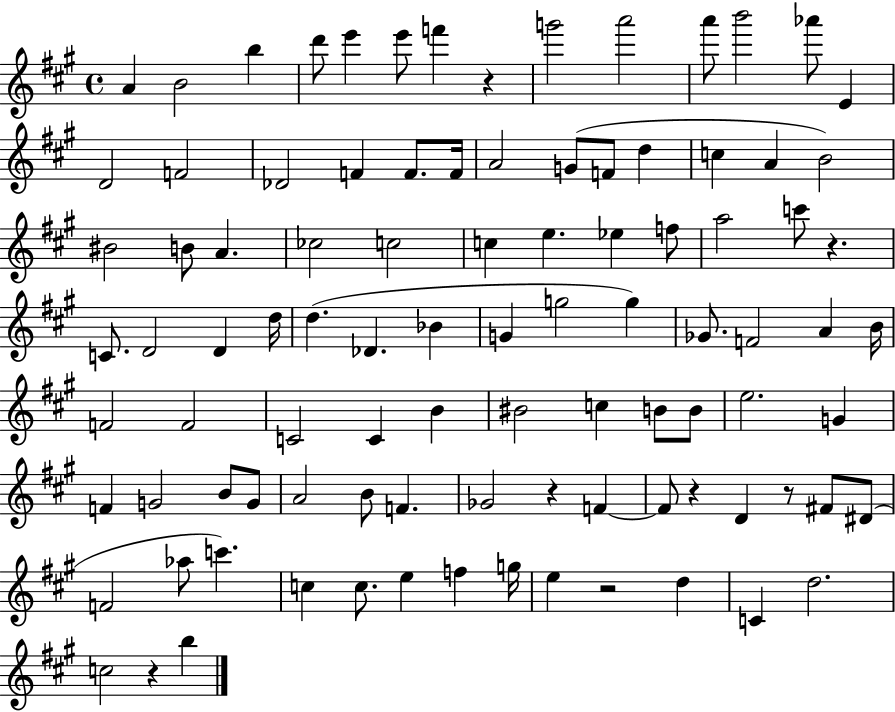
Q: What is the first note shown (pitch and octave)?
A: A4